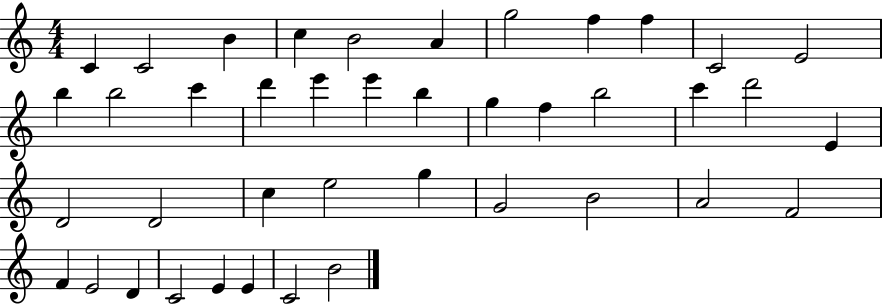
C4/q C4/h B4/q C5/q B4/h A4/q G5/h F5/q F5/q C4/h E4/h B5/q B5/h C6/q D6/q E6/q E6/q B5/q G5/q F5/q B5/h C6/q D6/h E4/q D4/h D4/h C5/q E5/h G5/q G4/h B4/h A4/h F4/h F4/q E4/h D4/q C4/h E4/q E4/q C4/h B4/h